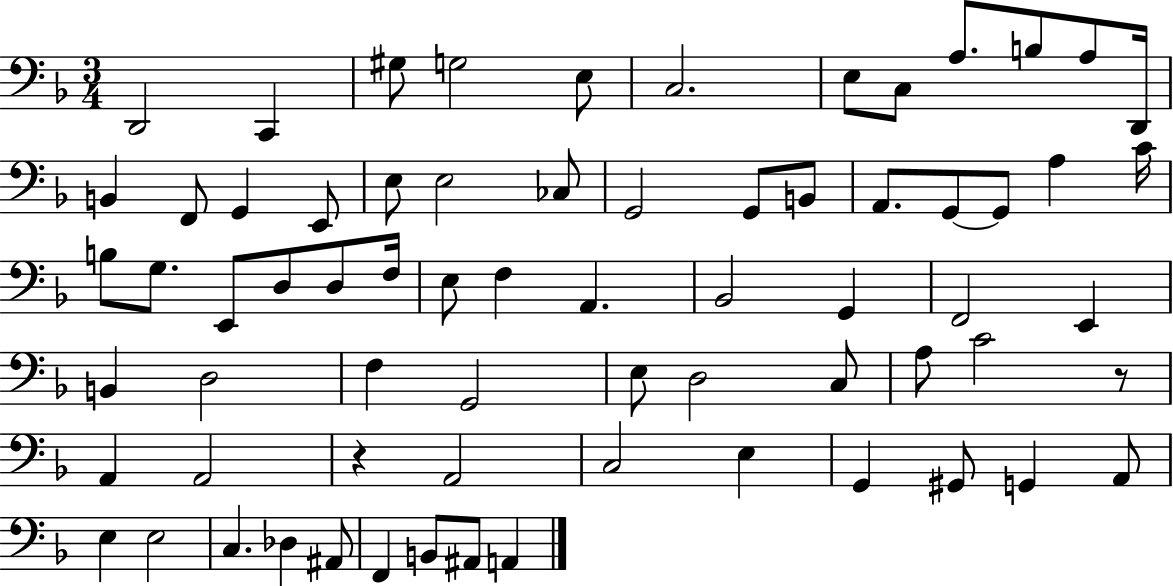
X:1
T:
M:3/4
L:1/8
K:F clef=bass
D,,4 C,,2 | ^G, =G,4 E, | C,6 | E, C, A,3/2 =B, A, D,,/2 |
=B,,2 F,, G,,2 E,, | E, E,4 _C, | G,,4 G,, =B,, | A,,3/2 G,,- G,, A,2 C/2 |
=B, G,3/2 E,, D, D, F,/2 | E, F,2 A,,3 | B,,4 G,,2 | F,,4 E,,2 |
=B,,2 D,4 | F,2 G,,4 | E, D,4 C, | A, C4 z |
A,,2 A,,4 | z2 A,,4 | C,4 E,2 | G,,2 ^G,, =G,,2 A,, |
E,2 E,4 | C,3 _D,2 ^A,, | F,,2 =B,, ^A,, =A,,2 |]